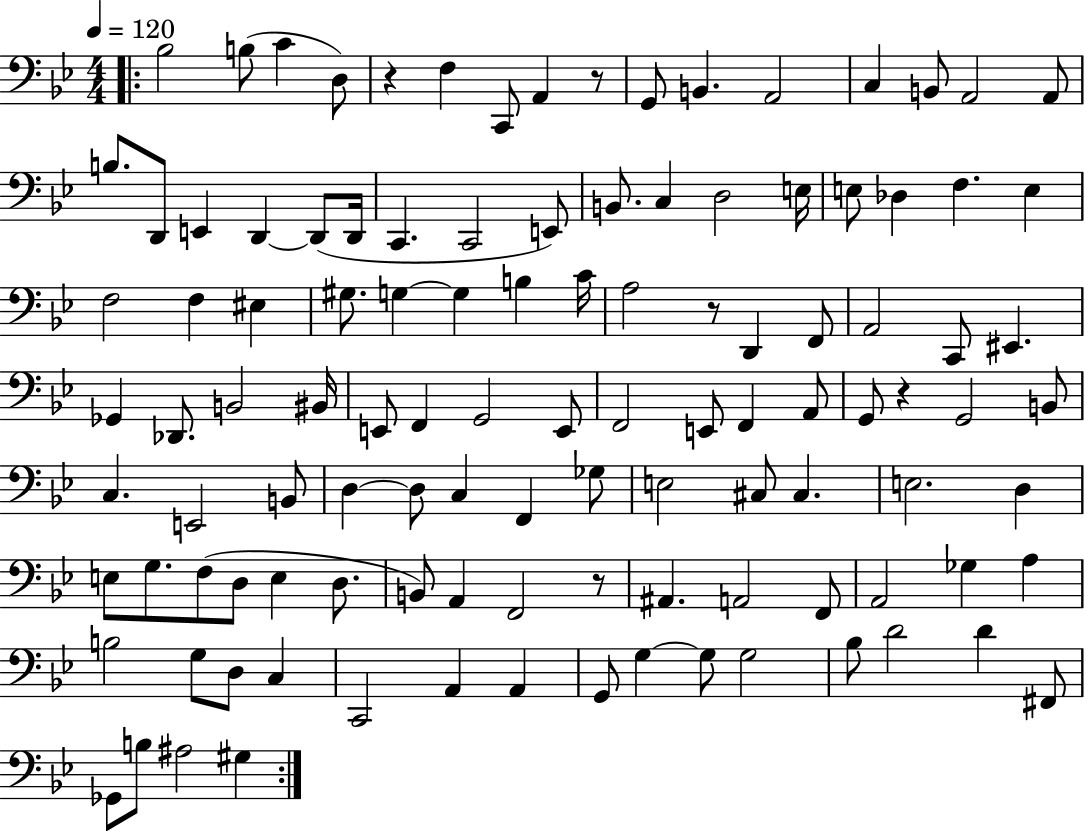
X:1
T:
M:4/4
L:1/8
Q:1/4=120
K:Bb clef=bass
|: B,4 (=B, C2 D,) | z2 F,2 C,, A,,2 z | G,, =B,,3 A,,4 | C,2 =B,, A,,4 A,, |
=B,3/2 D,, =E,,2 D,,2- (D,, D,,/2 | C,,3 C,,4 =E,,) | =B,,3/2 C,2 D,4 =E,/2 | =E, _D,2 F,3 =E,2 |
F,4 F,2 ^E,2 | ^G,3/2 =G,2- =G,2 =B,2 C/2 | A,4 z D,,2 F,, | A,,4 C,, ^E,,3 |
_G,,2 _D,,3/2 =B,,4 ^B,,/2 | =E,, F,,2 G,,4 =E,, | F,,4 =E,, F,,2 A,, | G,, z2 G,,4 =B,, |
C,3 =E,,4 =B,, | D,2- D, C,2 F,,2 _G, | =E,4 ^C, ^C,3 | =E,6 D,2 |
=E, G,3/2 (F, D, =E,2 D,3/2 | =B,,) A,,2 F,,4 z | ^A,,3 =A,,4 F,, | A,,4 _G,2 A,2 |
=B,4 G, D, C,2 | C,,4 A,,2 A,,2 | G,, G,2- G, G,4 | B, D4 D2 ^F,, |
_G,, =B, ^A,4 ^G,2 :|